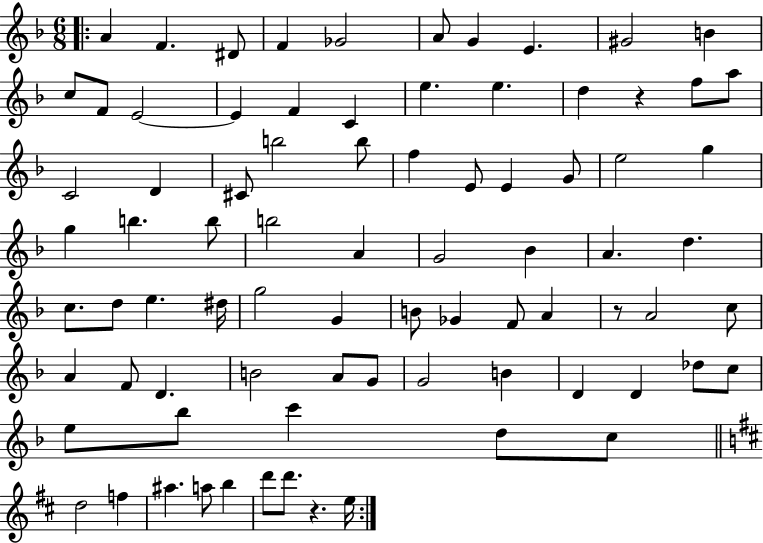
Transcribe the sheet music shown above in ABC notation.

X:1
T:
M:6/8
L:1/8
K:F
|: A2 F3 ^D | F2 _G4 | A G2 E3 | ^G4 =B2 |
c F E4- | E2 F2 C2 | e3 e3 | d2 z2 f a |
C4 D2 | ^C =b4 =b | f2 E E2 G | e4 g2 |
g2 =b3 =b | =b4 A2 | G4 B2 | A3 d3 |
c3/2 d e3 ^d/2 | g4 G2 | =B _G2 F A2 | z A4 c |
A2 F D3 | =B4 A G | G4 =B2 | D2 D2 _d c |
e b c'2 d c ||
K:D
d4 =f2 | ^a3 =a b2 | d' d'3/2 z3 e/2 :|